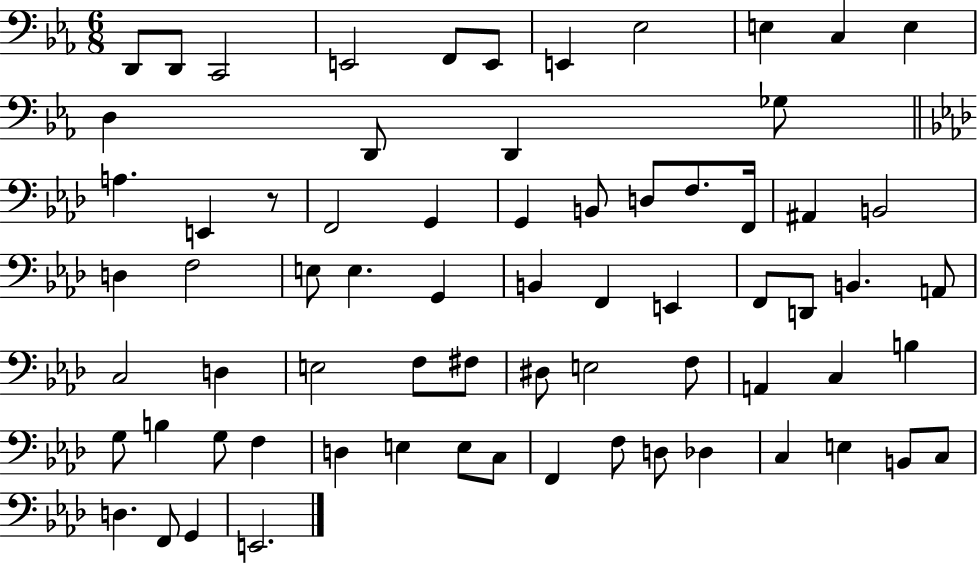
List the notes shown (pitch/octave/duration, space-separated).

D2/e D2/e C2/h E2/h F2/e E2/e E2/q Eb3/h E3/q C3/q E3/q D3/q D2/e D2/q Gb3/e A3/q. E2/q R/e F2/h G2/q G2/q B2/e D3/e F3/e. F2/s A#2/q B2/h D3/q F3/h E3/e E3/q. G2/q B2/q F2/q E2/q F2/e D2/e B2/q. A2/e C3/h D3/q E3/h F3/e F#3/e D#3/e E3/h F3/e A2/q C3/q B3/q G3/e B3/q G3/e F3/q D3/q E3/q E3/e C3/e F2/q F3/e D3/e Db3/q C3/q E3/q B2/e C3/e D3/q. F2/e G2/q E2/h.